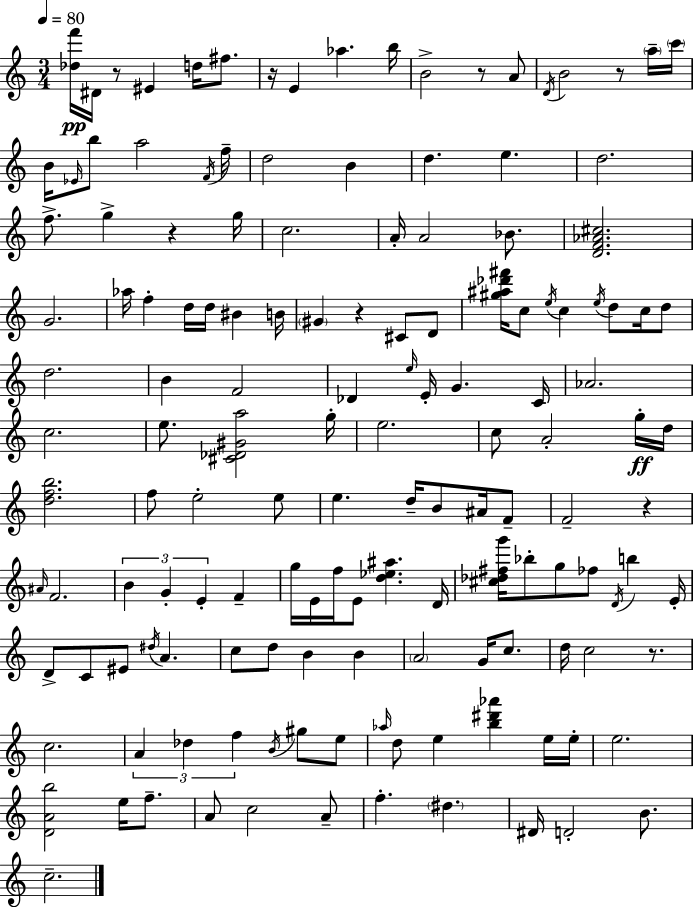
[Db5,F6]/s D#4/s R/e E#4/q D5/s F#5/e. R/s E4/q Ab5/q. B5/s B4/h R/e A4/e {D4/s} B4/h R/e A5/s C6/s B4/s {Eb4/s} B5/e A5/h {F4/s} F5/s D5/h B4/q D5/q. E5/q. D5/h. F5/e. G5/q R/q G5/s C5/h. A4/s A4/h Bb4/e. [D4,F4,Ab4,C#5]/h. G4/h. Ab5/s F5/q D5/s D5/s B#4/q B4/s G#4/q R/q C#4/e D4/e [G#5,A#5,Db6,F#6]/s C5/e {E5/s} C5/q {E5/s} D5/e C5/s D5/e D5/h. B4/q F4/h Db4/q {E5/s} E4/s G4/q. C4/s Ab4/h. C5/h. E5/e. [C#4,Db4,G#4,A5]/h G5/s E5/h. C5/e A4/h G5/s D5/s [D5,F5,B5]/h. F5/e E5/h E5/e E5/q. D5/s B4/e A#4/s F4/e F4/h R/q {A#4/s} F4/h. 3(B4/q G4/q E4/q) F4/q G5/s E4/s F5/s E4/e [D5,Eb5,A#5]/q. D4/s [C#5,Db5,F#5,G6]/s Bb5/e G5/e Fb5/e {D4/s} B5/q E4/s D4/e C4/e E#4/e {D#5/s} A4/q. C5/e D5/e B4/q B4/q A4/h G4/s C5/e. D5/s C5/h R/e. C5/h. 3(A4/q Db5/q F5/q) {B4/s} G#5/e E5/e {Ab5/s} D5/e E5/q [B5,D#6,Ab6]/q E5/s E5/s E5/h. [D4,A4,B5]/h E5/s F5/e. A4/e C5/h A4/e F5/q. D#5/q. D#4/s D4/h B4/e. C5/h.